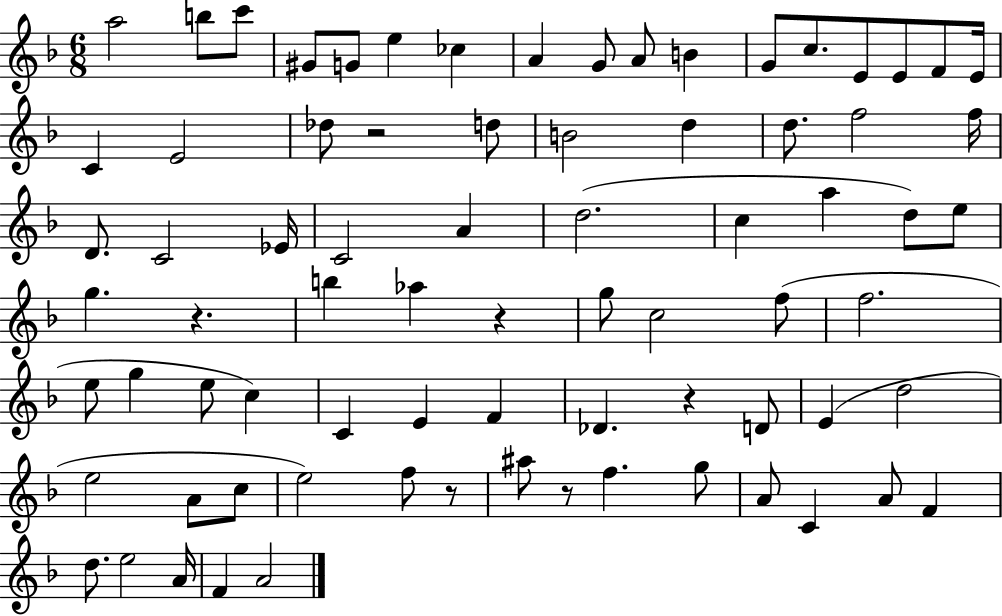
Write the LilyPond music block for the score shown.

{
  \clef treble
  \numericTimeSignature
  \time 6/8
  \key f \major
  a''2 b''8 c'''8 | gis'8 g'8 e''4 ces''4 | a'4 g'8 a'8 b'4 | g'8 c''8. e'8 e'8 f'8 e'16 | \break c'4 e'2 | des''8 r2 d''8 | b'2 d''4 | d''8. f''2 f''16 | \break d'8. c'2 ees'16 | c'2 a'4 | d''2.( | c''4 a''4 d''8) e''8 | \break g''4. r4. | b''4 aes''4 r4 | g''8 c''2 f''8( | f''2. | \break e''8 g''4 e''8 c''4) | c'4 e'4 f'4 | des'4. r4 d'8 | e'4( d''2 | \break e''2 a'8 c''8 | e''2) f''8 r8 | ais''8 r8 f''4. g''8 | a'8 c'4 a'8 f'4 | \break d''8. e''2 a'16 | f'4 a'2 | \bar "|."
}